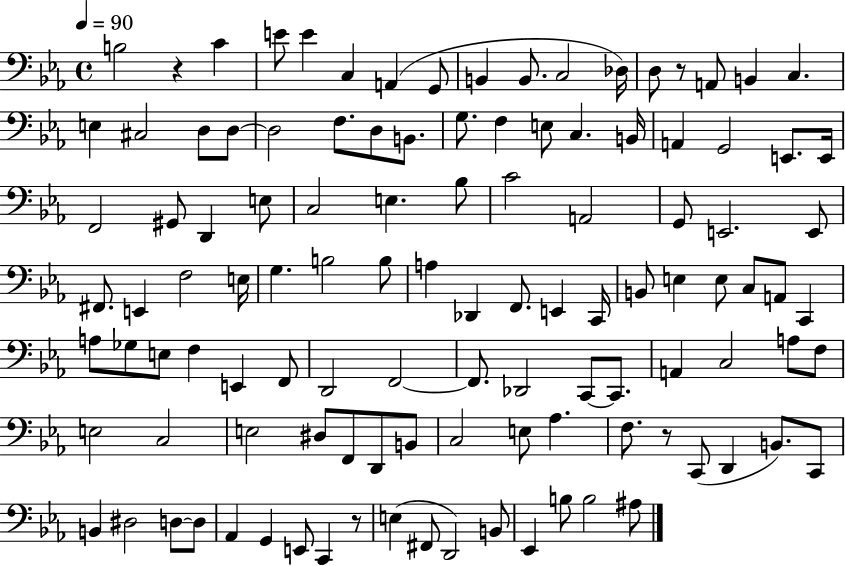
X:1
T:
M:C
L:1/8
Q:1/4=90
K:Eb clef=bass
=B,4 z2 C2 | =E =E2 C,2 (=A,,2 G,, | =B,,2 =B,,3/2 C,4 _D,/2) | D, z =A,, =B,,2 C,3 |
=E,2 ^C,4 D, D,- | D,4 F,3/2 D, =B,,3/2 | G,3/2 F,2 =E, C,3 =B,,/2 | =A,,2 G,,4 =E,,3/2 =E,,/2 |
F,,4 ^G,, D,,2 =E, | C,4 =E,3 B, | C4 =A,,4 | G,, =E,,6 =E,, |
^F,,3/2 =E,,2 =F,4 =E,/2 | G,3 =B,4 =B, | =A,2 _D,,2 F,,3/2 =E,,2 C,,/2 | =B,, =E,2 =E, C, =A,, C,,2 |
=A, _G, =E, F,2 =E,,2 F,, | D,,4 F,,4- | F,,3/2 _D,,4 C,,- C,,3/2 | =A,,2 C,4 =A, F, |
=E,4 C,4 | =E,4 ^D, F,, =D,, =B,, | C,4 =E, A,3 | F,3/2 z (C,, D,,2 =B,,3/2) C,, |
=B,,2 ^D,4 =D,- =D, | A,,2 G,,2 =E,, C,,2 z | (=E,2 ^F,, D,,4) =B,, | E,,2 =B, =B,4 ^A, |]